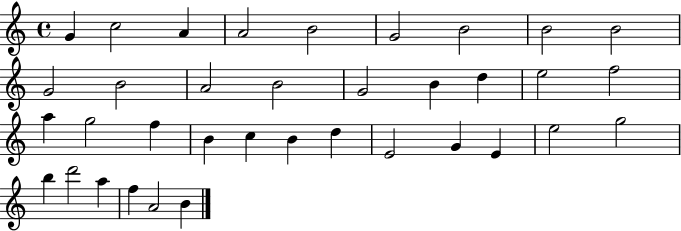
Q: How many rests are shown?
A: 0